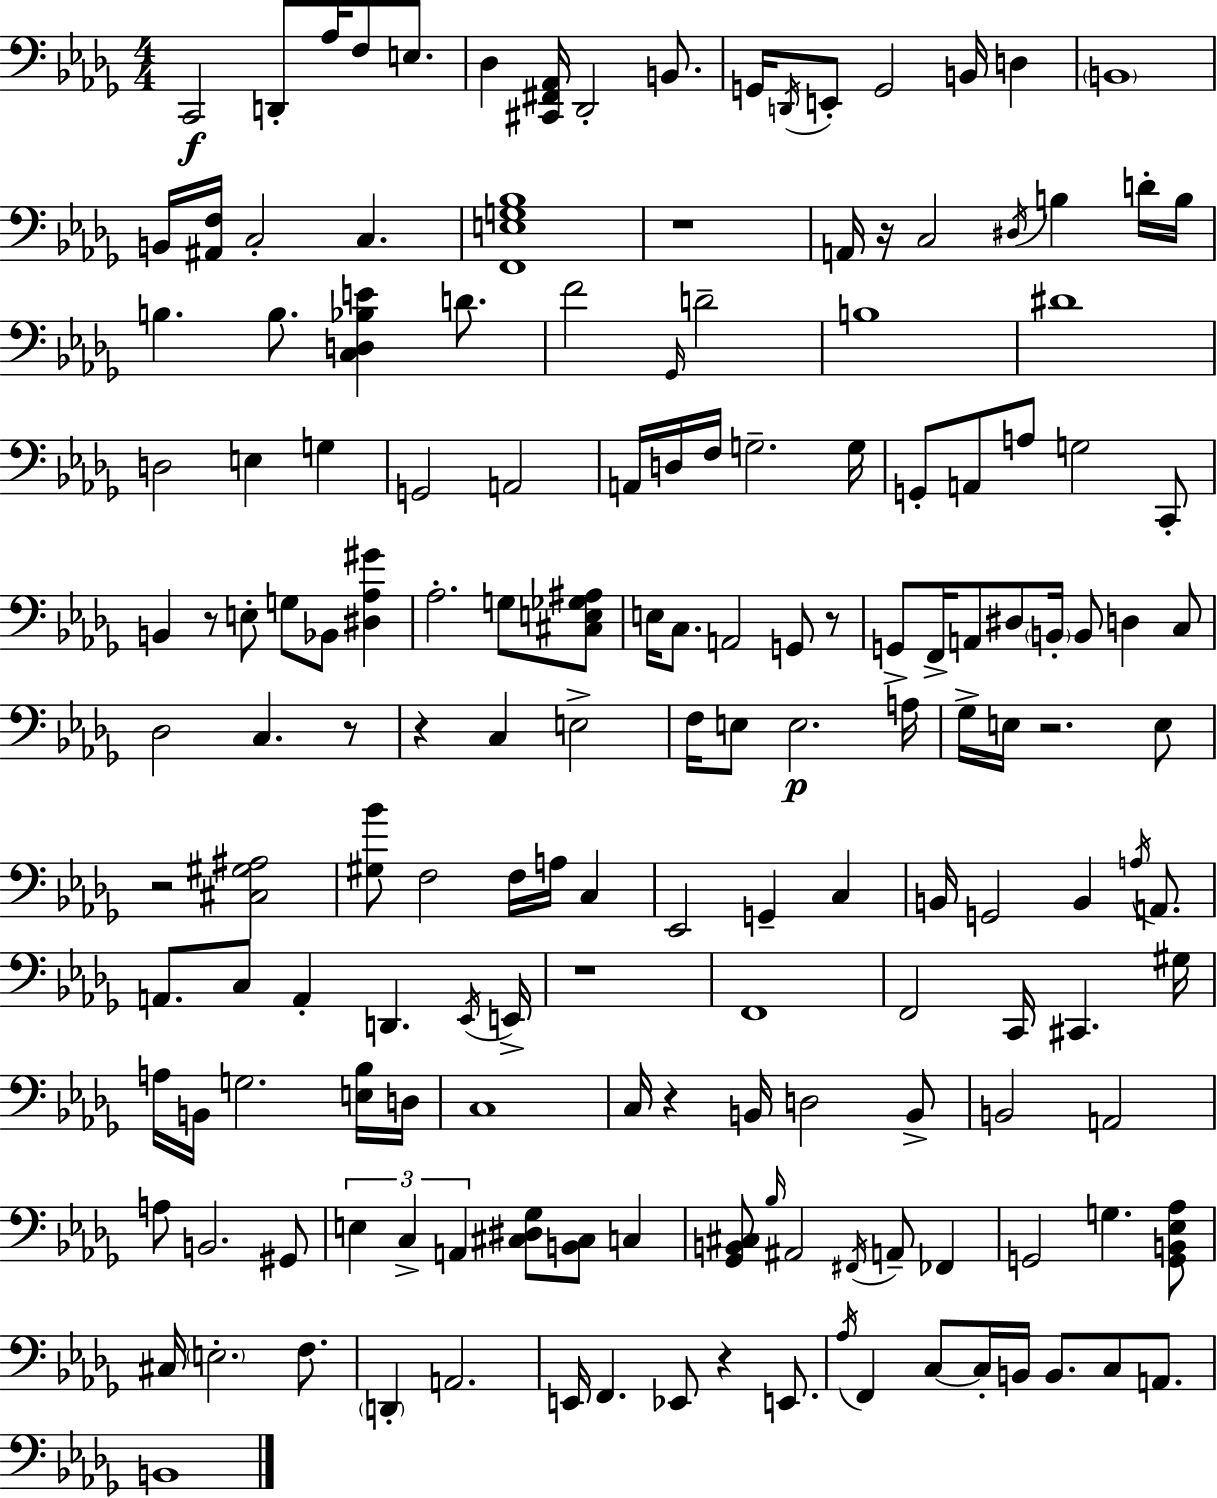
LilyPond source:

{
  \clef bass
  \numericTimeSignature
  \time 4/4
  \key bes \minor
  c,2\f d,8-. aes16 f8 e8. | des4 <cis, fis, aes,>16 des,2-. b,8. | g,16 \acciaccatura { d,16 } e,8-. g,2 b,16 d4 | \parenthesize b,1 | \break b,16 <ais, f>16 c2-. c4. | <f, e g bes>1 | r1 | a,16 r16 c2 \acciaccatura { dis16 } b4 d'16-. b16 | \break b4. b8. <c d bes e'>4 d'8. | f'2 \grace { ges,16 } d'2-- | b1 | dis'1 | \break d2 e4 g4 | g,2 a,2 | a,16 d16 f16 g2.-- g16 | g,8-. a,8 a8 g2 c,8-. | \break b,4 r8 e8-. g8 bes,8 <dis aes gis'>4 | aes2.-. g8 <cis e ges ais>8 | e16 c8. a,2 g,8 r8 | g,8-> f,16-> a,8 dis8 \parenthesize b,16-. b,8 d4 c8 | \break des2 c4. r8 | r4 c4 e2-> | f16 e8 e2.\p a16 | ges16-> e16 r2. e8 | \break r2 <cis gis ais>2 | <gis bes'>8 f2 f16 a16 c4 | ees,2 g,4-- c4 | b,16 g,2 b,4 \acciaccatura { a16 } a,8. | \break a,8. c8 a,4-. d,4. \acciaccatura { ees,16 } e,16-> | r1 | f,1 | f,2 c,16 cis,4. gis16 | \break a16 b,16 g2. <e bes>16 d16 | c1 | c16 r4 b,16 d2 b,8-> | b,2 a,2 | \break a8 b,2. gis,8 | \tuplet 3/2 { e4 c4-> a,4 } <cis dis ges>8 <b, cis>8 c4 | <ges, b, cis>8 \grace { bes16 } ais,2 \acciaccatura { fis,16 } a,8-- fes,4 | g,2 g4. <g, b, ees aes>8 | \break cis16 \parenthesize e2.-. f8. | \parenthesize d,4-. a,2. | e,16 f,4. ees,8 r4 e,8. | \acciaccatura { aes16 } f,4 c8~ c16-. b,16 b,8. c8 a,8. | \break b,1 | \bar "|."
}